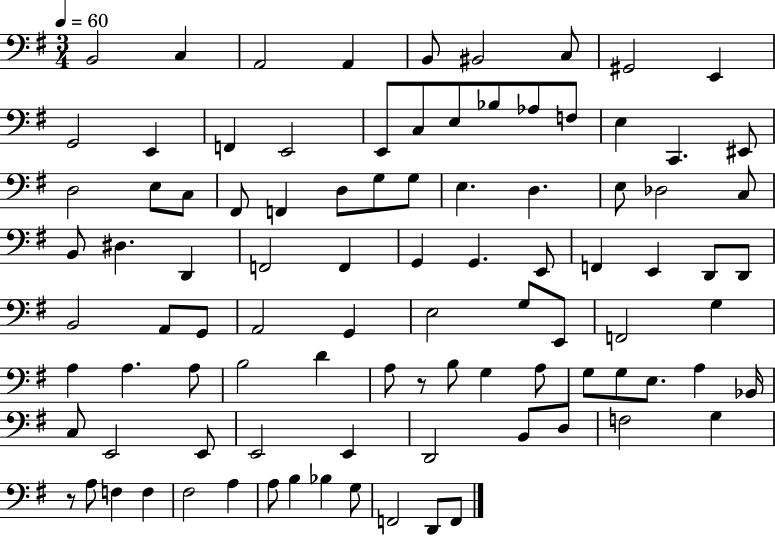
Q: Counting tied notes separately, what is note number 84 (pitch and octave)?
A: F3